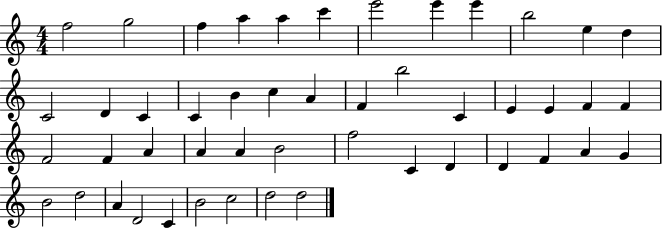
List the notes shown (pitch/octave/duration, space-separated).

F5/h G5/h F5/q A5/q A5/q C6/q E6/h E6/q E6/q B5/h E5/q D5/q C4/h D4/q C4/q C4/q B4/q C5/q A4/q F4/q B5/h C4/q E4/q E4/q F4/q F4/q F4/h F4/q A4/q A4/q A4/q B4/h F5/h C4/q D4/q D4/q F4/q A4/q G4/q B4/h D5/h A4/q D4/h C4/q B4/h C5/h D5/h D5/h